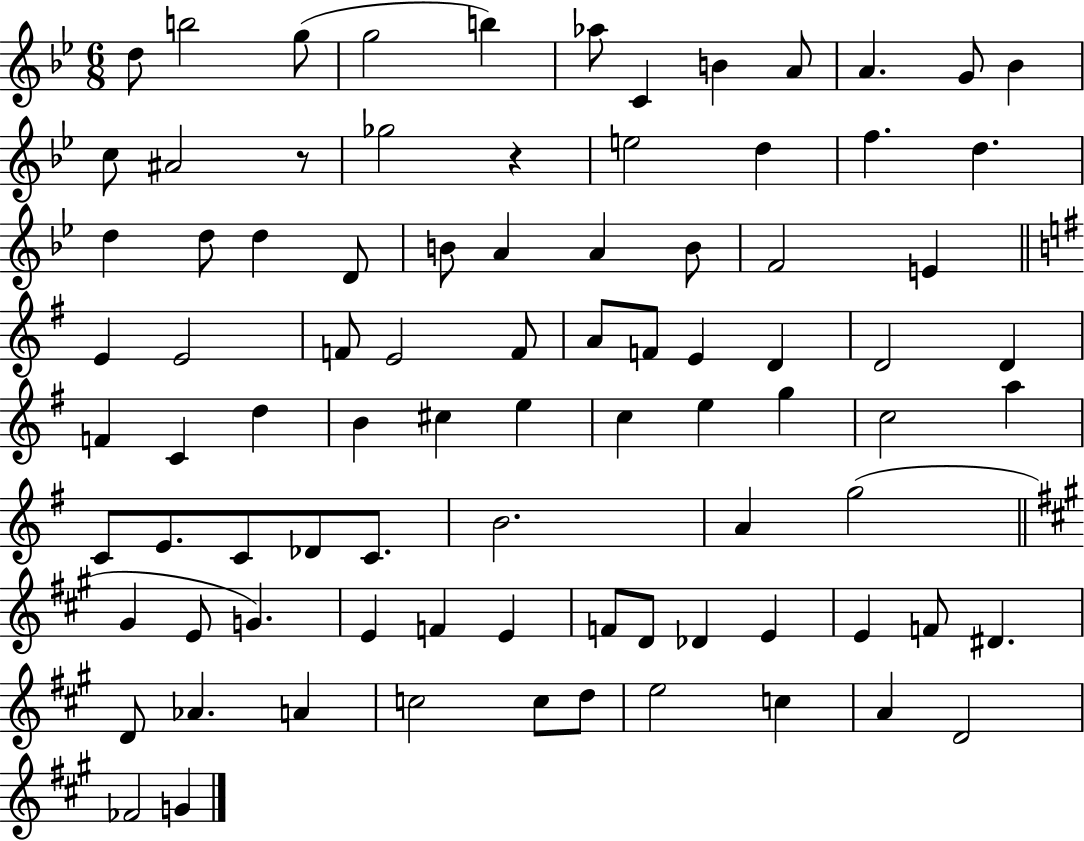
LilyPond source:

{
  \clef treble
  \numericTimeSignature
  \time 6/8
  \key bes \major
  d''8 b''2 g''8( | g''2 b''4) | aes''8 c'4 b'4 a'8 | a'4. g'8 bes'4 | \break c''8 ais'2 r8 | ges''2 r4 | e''2 d''4 | f''4. d''4. | \break d''4 d''8 d''4 d'8 | b'8 a'4 a'4 b'8 | f'2 e'4 | \bar "||" \break \key e \minor e'4 e'2 | f'8 e'2 f'8 | a'8 f'8 e'4 d'4 | d'2 d'4 | \break f'4 c'4 d''4 | b'4 cis''4 e''4 | c''4 e''4 g''4 | c''2 a''4 | \break c'8 e'8. c'8 des'8 c'8. | b'2. | a'4 g''2( | \bar "||" \break \key a \major gis'4 e'8 g'4.) | e'4 f'4 e'4 | f'8 d'8 des'4 e'4 | e'4 f'8 dis'4. | \break d'8 aes'4. a'4 | c''2 c''8 d''8 | e''2 c''4 | a'4 d'2 | \break fes'2 g'4 | \bar "|."
}